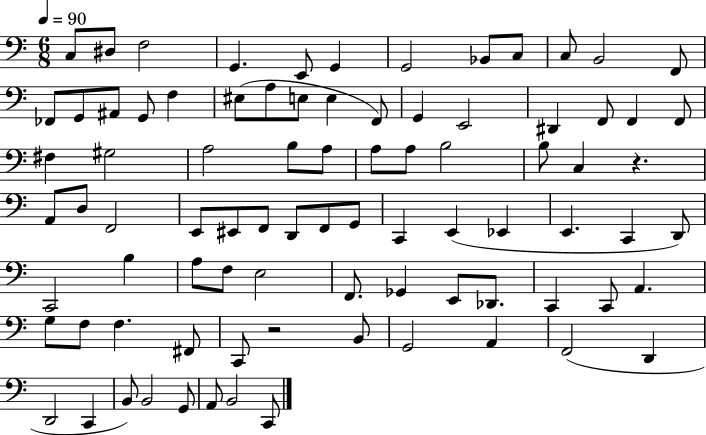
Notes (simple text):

C3/e D#3/e F3/h G2/q. E2/e G2/q G2/h Bb2/e C3/e C3/e B2/h F2/e Fb2/e G2/e A#2/e G2/e F3/q E#3/e A3/e E3/e E3/q F2/e G2/q E2/h D#2/q F2/e F2/q F2/e F#3/q G#3/h A3/h B3/e A3/e A3/e A3/e B3/h B3/e C3/q R/q. A2/e D3/e F2/h E2/e E#2/e F2/e D2/e F2/e G2/e C2/q E2/q Eb2/q E2/q. C2/q D2/e C2/h B3/q A3/e F3/e E3/h F2/e. Gb2/q E2/e Db2/e. C2/q C2/e A2/q. G3/e F3/e F3/q. F#2/e C2/e R/h B2/e G2/h A2/q F2/h D2/q D2/h C2/q B2/e B2/h G2/e A2/e B2/h C2/e